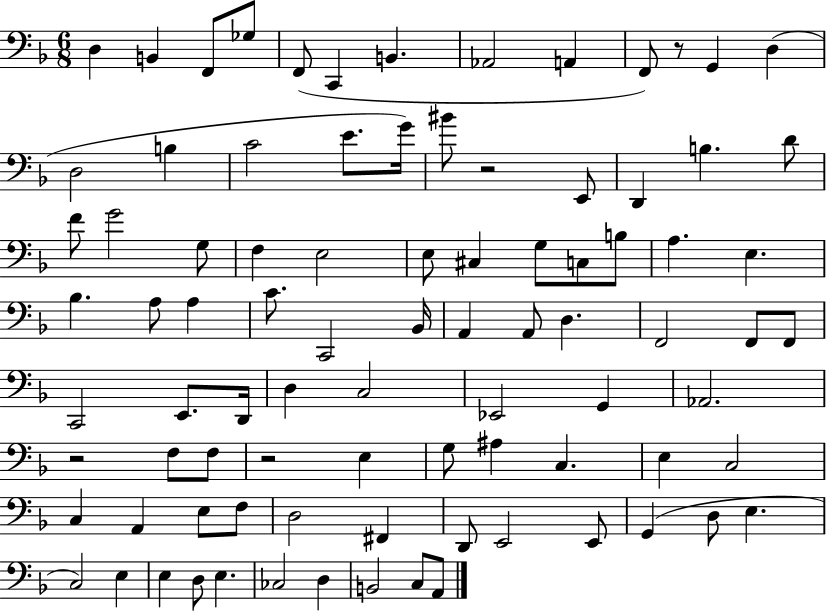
X:1
T:
M:6/8
L:1/8
K:F clef=bass
D,2 =B,,2 F,, _G, | (F,, C,,2 =B,,3 | _A,,4 =A,,2 | F,,) z G,,2 (D,2 |
D,4 =B,2 | C4 E3/2 G/2) | ^B z4 E,, | D,,2 =B,3 D |
F G4 G, | F,2 E,4 | E, ^C,2 G, =C, =B, | A,3 E,3 |
B,3 A, A,2 | C3/2 C,,4 B,,/2 | A,,2 A,, D,3 | F,,4 F,, F,, |
C,,4 E,,3/2 D,,/2 | D,2 C,4 | _E,,4 G,,2 | _A,,6 |
z4 F, F, | z4 E,2 | G, ^A,2 C,3 | E,2 C,4 |
C,2 A,,2 E, F, | D,4 ^F,,2 | D,, E,,4 E,, | (G,,2 D, E,3 |
C,4) E,2 | E,2 D, E,3 | _C,4 D,2 | =B,,4 C, A,, |]